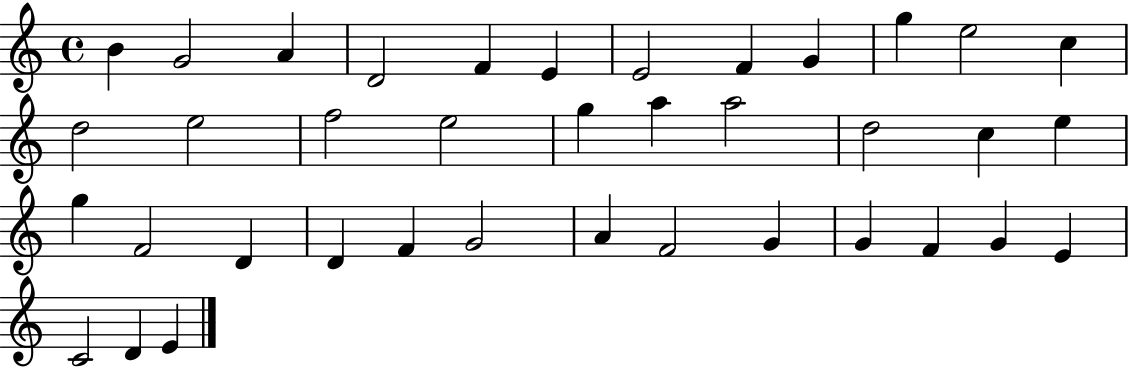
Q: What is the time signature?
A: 4/4